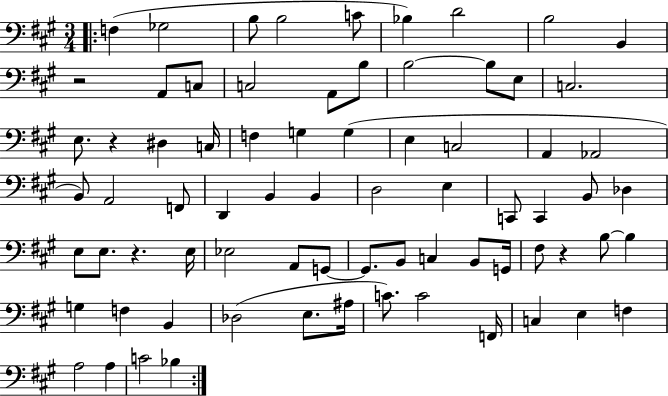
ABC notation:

X:1
T:
M:3/4
L:1/8
K:A clef=bass
|: (=F,2 _G,4 | B, B,4 =C | _B,2) D4 | B,4 B,,2 |
z4 A,, =C, | =C,4 A,, B, | B,4- B, E, | =C,6 |
E,3/2 z2 ^D,2 =C,/2 | =F,2 =G,2 (=G,2 | E,2 =C,4 | A,,2 _A,,4 |
B,,) A,,4 =F,, | D,,2 B,,2 B,,2 | D,4 E,2 | =C,, =C,,2 B,, _D,2 |
E, E,3/2 z3 E,/2 | _E,4 A,, =G,,- | =G,,3/2 B,, =C,2 B,, =G,,/2 | F, z2 B,- B,2 |
=G,2 =F,2 B,,2 | (_D,4 E,3/2 ^A,/2 | =C3/2) =C4 =F,,/2 | =C,2 E,2 =F,2 |
A,4 A,2 | =C4 _B,2 :|